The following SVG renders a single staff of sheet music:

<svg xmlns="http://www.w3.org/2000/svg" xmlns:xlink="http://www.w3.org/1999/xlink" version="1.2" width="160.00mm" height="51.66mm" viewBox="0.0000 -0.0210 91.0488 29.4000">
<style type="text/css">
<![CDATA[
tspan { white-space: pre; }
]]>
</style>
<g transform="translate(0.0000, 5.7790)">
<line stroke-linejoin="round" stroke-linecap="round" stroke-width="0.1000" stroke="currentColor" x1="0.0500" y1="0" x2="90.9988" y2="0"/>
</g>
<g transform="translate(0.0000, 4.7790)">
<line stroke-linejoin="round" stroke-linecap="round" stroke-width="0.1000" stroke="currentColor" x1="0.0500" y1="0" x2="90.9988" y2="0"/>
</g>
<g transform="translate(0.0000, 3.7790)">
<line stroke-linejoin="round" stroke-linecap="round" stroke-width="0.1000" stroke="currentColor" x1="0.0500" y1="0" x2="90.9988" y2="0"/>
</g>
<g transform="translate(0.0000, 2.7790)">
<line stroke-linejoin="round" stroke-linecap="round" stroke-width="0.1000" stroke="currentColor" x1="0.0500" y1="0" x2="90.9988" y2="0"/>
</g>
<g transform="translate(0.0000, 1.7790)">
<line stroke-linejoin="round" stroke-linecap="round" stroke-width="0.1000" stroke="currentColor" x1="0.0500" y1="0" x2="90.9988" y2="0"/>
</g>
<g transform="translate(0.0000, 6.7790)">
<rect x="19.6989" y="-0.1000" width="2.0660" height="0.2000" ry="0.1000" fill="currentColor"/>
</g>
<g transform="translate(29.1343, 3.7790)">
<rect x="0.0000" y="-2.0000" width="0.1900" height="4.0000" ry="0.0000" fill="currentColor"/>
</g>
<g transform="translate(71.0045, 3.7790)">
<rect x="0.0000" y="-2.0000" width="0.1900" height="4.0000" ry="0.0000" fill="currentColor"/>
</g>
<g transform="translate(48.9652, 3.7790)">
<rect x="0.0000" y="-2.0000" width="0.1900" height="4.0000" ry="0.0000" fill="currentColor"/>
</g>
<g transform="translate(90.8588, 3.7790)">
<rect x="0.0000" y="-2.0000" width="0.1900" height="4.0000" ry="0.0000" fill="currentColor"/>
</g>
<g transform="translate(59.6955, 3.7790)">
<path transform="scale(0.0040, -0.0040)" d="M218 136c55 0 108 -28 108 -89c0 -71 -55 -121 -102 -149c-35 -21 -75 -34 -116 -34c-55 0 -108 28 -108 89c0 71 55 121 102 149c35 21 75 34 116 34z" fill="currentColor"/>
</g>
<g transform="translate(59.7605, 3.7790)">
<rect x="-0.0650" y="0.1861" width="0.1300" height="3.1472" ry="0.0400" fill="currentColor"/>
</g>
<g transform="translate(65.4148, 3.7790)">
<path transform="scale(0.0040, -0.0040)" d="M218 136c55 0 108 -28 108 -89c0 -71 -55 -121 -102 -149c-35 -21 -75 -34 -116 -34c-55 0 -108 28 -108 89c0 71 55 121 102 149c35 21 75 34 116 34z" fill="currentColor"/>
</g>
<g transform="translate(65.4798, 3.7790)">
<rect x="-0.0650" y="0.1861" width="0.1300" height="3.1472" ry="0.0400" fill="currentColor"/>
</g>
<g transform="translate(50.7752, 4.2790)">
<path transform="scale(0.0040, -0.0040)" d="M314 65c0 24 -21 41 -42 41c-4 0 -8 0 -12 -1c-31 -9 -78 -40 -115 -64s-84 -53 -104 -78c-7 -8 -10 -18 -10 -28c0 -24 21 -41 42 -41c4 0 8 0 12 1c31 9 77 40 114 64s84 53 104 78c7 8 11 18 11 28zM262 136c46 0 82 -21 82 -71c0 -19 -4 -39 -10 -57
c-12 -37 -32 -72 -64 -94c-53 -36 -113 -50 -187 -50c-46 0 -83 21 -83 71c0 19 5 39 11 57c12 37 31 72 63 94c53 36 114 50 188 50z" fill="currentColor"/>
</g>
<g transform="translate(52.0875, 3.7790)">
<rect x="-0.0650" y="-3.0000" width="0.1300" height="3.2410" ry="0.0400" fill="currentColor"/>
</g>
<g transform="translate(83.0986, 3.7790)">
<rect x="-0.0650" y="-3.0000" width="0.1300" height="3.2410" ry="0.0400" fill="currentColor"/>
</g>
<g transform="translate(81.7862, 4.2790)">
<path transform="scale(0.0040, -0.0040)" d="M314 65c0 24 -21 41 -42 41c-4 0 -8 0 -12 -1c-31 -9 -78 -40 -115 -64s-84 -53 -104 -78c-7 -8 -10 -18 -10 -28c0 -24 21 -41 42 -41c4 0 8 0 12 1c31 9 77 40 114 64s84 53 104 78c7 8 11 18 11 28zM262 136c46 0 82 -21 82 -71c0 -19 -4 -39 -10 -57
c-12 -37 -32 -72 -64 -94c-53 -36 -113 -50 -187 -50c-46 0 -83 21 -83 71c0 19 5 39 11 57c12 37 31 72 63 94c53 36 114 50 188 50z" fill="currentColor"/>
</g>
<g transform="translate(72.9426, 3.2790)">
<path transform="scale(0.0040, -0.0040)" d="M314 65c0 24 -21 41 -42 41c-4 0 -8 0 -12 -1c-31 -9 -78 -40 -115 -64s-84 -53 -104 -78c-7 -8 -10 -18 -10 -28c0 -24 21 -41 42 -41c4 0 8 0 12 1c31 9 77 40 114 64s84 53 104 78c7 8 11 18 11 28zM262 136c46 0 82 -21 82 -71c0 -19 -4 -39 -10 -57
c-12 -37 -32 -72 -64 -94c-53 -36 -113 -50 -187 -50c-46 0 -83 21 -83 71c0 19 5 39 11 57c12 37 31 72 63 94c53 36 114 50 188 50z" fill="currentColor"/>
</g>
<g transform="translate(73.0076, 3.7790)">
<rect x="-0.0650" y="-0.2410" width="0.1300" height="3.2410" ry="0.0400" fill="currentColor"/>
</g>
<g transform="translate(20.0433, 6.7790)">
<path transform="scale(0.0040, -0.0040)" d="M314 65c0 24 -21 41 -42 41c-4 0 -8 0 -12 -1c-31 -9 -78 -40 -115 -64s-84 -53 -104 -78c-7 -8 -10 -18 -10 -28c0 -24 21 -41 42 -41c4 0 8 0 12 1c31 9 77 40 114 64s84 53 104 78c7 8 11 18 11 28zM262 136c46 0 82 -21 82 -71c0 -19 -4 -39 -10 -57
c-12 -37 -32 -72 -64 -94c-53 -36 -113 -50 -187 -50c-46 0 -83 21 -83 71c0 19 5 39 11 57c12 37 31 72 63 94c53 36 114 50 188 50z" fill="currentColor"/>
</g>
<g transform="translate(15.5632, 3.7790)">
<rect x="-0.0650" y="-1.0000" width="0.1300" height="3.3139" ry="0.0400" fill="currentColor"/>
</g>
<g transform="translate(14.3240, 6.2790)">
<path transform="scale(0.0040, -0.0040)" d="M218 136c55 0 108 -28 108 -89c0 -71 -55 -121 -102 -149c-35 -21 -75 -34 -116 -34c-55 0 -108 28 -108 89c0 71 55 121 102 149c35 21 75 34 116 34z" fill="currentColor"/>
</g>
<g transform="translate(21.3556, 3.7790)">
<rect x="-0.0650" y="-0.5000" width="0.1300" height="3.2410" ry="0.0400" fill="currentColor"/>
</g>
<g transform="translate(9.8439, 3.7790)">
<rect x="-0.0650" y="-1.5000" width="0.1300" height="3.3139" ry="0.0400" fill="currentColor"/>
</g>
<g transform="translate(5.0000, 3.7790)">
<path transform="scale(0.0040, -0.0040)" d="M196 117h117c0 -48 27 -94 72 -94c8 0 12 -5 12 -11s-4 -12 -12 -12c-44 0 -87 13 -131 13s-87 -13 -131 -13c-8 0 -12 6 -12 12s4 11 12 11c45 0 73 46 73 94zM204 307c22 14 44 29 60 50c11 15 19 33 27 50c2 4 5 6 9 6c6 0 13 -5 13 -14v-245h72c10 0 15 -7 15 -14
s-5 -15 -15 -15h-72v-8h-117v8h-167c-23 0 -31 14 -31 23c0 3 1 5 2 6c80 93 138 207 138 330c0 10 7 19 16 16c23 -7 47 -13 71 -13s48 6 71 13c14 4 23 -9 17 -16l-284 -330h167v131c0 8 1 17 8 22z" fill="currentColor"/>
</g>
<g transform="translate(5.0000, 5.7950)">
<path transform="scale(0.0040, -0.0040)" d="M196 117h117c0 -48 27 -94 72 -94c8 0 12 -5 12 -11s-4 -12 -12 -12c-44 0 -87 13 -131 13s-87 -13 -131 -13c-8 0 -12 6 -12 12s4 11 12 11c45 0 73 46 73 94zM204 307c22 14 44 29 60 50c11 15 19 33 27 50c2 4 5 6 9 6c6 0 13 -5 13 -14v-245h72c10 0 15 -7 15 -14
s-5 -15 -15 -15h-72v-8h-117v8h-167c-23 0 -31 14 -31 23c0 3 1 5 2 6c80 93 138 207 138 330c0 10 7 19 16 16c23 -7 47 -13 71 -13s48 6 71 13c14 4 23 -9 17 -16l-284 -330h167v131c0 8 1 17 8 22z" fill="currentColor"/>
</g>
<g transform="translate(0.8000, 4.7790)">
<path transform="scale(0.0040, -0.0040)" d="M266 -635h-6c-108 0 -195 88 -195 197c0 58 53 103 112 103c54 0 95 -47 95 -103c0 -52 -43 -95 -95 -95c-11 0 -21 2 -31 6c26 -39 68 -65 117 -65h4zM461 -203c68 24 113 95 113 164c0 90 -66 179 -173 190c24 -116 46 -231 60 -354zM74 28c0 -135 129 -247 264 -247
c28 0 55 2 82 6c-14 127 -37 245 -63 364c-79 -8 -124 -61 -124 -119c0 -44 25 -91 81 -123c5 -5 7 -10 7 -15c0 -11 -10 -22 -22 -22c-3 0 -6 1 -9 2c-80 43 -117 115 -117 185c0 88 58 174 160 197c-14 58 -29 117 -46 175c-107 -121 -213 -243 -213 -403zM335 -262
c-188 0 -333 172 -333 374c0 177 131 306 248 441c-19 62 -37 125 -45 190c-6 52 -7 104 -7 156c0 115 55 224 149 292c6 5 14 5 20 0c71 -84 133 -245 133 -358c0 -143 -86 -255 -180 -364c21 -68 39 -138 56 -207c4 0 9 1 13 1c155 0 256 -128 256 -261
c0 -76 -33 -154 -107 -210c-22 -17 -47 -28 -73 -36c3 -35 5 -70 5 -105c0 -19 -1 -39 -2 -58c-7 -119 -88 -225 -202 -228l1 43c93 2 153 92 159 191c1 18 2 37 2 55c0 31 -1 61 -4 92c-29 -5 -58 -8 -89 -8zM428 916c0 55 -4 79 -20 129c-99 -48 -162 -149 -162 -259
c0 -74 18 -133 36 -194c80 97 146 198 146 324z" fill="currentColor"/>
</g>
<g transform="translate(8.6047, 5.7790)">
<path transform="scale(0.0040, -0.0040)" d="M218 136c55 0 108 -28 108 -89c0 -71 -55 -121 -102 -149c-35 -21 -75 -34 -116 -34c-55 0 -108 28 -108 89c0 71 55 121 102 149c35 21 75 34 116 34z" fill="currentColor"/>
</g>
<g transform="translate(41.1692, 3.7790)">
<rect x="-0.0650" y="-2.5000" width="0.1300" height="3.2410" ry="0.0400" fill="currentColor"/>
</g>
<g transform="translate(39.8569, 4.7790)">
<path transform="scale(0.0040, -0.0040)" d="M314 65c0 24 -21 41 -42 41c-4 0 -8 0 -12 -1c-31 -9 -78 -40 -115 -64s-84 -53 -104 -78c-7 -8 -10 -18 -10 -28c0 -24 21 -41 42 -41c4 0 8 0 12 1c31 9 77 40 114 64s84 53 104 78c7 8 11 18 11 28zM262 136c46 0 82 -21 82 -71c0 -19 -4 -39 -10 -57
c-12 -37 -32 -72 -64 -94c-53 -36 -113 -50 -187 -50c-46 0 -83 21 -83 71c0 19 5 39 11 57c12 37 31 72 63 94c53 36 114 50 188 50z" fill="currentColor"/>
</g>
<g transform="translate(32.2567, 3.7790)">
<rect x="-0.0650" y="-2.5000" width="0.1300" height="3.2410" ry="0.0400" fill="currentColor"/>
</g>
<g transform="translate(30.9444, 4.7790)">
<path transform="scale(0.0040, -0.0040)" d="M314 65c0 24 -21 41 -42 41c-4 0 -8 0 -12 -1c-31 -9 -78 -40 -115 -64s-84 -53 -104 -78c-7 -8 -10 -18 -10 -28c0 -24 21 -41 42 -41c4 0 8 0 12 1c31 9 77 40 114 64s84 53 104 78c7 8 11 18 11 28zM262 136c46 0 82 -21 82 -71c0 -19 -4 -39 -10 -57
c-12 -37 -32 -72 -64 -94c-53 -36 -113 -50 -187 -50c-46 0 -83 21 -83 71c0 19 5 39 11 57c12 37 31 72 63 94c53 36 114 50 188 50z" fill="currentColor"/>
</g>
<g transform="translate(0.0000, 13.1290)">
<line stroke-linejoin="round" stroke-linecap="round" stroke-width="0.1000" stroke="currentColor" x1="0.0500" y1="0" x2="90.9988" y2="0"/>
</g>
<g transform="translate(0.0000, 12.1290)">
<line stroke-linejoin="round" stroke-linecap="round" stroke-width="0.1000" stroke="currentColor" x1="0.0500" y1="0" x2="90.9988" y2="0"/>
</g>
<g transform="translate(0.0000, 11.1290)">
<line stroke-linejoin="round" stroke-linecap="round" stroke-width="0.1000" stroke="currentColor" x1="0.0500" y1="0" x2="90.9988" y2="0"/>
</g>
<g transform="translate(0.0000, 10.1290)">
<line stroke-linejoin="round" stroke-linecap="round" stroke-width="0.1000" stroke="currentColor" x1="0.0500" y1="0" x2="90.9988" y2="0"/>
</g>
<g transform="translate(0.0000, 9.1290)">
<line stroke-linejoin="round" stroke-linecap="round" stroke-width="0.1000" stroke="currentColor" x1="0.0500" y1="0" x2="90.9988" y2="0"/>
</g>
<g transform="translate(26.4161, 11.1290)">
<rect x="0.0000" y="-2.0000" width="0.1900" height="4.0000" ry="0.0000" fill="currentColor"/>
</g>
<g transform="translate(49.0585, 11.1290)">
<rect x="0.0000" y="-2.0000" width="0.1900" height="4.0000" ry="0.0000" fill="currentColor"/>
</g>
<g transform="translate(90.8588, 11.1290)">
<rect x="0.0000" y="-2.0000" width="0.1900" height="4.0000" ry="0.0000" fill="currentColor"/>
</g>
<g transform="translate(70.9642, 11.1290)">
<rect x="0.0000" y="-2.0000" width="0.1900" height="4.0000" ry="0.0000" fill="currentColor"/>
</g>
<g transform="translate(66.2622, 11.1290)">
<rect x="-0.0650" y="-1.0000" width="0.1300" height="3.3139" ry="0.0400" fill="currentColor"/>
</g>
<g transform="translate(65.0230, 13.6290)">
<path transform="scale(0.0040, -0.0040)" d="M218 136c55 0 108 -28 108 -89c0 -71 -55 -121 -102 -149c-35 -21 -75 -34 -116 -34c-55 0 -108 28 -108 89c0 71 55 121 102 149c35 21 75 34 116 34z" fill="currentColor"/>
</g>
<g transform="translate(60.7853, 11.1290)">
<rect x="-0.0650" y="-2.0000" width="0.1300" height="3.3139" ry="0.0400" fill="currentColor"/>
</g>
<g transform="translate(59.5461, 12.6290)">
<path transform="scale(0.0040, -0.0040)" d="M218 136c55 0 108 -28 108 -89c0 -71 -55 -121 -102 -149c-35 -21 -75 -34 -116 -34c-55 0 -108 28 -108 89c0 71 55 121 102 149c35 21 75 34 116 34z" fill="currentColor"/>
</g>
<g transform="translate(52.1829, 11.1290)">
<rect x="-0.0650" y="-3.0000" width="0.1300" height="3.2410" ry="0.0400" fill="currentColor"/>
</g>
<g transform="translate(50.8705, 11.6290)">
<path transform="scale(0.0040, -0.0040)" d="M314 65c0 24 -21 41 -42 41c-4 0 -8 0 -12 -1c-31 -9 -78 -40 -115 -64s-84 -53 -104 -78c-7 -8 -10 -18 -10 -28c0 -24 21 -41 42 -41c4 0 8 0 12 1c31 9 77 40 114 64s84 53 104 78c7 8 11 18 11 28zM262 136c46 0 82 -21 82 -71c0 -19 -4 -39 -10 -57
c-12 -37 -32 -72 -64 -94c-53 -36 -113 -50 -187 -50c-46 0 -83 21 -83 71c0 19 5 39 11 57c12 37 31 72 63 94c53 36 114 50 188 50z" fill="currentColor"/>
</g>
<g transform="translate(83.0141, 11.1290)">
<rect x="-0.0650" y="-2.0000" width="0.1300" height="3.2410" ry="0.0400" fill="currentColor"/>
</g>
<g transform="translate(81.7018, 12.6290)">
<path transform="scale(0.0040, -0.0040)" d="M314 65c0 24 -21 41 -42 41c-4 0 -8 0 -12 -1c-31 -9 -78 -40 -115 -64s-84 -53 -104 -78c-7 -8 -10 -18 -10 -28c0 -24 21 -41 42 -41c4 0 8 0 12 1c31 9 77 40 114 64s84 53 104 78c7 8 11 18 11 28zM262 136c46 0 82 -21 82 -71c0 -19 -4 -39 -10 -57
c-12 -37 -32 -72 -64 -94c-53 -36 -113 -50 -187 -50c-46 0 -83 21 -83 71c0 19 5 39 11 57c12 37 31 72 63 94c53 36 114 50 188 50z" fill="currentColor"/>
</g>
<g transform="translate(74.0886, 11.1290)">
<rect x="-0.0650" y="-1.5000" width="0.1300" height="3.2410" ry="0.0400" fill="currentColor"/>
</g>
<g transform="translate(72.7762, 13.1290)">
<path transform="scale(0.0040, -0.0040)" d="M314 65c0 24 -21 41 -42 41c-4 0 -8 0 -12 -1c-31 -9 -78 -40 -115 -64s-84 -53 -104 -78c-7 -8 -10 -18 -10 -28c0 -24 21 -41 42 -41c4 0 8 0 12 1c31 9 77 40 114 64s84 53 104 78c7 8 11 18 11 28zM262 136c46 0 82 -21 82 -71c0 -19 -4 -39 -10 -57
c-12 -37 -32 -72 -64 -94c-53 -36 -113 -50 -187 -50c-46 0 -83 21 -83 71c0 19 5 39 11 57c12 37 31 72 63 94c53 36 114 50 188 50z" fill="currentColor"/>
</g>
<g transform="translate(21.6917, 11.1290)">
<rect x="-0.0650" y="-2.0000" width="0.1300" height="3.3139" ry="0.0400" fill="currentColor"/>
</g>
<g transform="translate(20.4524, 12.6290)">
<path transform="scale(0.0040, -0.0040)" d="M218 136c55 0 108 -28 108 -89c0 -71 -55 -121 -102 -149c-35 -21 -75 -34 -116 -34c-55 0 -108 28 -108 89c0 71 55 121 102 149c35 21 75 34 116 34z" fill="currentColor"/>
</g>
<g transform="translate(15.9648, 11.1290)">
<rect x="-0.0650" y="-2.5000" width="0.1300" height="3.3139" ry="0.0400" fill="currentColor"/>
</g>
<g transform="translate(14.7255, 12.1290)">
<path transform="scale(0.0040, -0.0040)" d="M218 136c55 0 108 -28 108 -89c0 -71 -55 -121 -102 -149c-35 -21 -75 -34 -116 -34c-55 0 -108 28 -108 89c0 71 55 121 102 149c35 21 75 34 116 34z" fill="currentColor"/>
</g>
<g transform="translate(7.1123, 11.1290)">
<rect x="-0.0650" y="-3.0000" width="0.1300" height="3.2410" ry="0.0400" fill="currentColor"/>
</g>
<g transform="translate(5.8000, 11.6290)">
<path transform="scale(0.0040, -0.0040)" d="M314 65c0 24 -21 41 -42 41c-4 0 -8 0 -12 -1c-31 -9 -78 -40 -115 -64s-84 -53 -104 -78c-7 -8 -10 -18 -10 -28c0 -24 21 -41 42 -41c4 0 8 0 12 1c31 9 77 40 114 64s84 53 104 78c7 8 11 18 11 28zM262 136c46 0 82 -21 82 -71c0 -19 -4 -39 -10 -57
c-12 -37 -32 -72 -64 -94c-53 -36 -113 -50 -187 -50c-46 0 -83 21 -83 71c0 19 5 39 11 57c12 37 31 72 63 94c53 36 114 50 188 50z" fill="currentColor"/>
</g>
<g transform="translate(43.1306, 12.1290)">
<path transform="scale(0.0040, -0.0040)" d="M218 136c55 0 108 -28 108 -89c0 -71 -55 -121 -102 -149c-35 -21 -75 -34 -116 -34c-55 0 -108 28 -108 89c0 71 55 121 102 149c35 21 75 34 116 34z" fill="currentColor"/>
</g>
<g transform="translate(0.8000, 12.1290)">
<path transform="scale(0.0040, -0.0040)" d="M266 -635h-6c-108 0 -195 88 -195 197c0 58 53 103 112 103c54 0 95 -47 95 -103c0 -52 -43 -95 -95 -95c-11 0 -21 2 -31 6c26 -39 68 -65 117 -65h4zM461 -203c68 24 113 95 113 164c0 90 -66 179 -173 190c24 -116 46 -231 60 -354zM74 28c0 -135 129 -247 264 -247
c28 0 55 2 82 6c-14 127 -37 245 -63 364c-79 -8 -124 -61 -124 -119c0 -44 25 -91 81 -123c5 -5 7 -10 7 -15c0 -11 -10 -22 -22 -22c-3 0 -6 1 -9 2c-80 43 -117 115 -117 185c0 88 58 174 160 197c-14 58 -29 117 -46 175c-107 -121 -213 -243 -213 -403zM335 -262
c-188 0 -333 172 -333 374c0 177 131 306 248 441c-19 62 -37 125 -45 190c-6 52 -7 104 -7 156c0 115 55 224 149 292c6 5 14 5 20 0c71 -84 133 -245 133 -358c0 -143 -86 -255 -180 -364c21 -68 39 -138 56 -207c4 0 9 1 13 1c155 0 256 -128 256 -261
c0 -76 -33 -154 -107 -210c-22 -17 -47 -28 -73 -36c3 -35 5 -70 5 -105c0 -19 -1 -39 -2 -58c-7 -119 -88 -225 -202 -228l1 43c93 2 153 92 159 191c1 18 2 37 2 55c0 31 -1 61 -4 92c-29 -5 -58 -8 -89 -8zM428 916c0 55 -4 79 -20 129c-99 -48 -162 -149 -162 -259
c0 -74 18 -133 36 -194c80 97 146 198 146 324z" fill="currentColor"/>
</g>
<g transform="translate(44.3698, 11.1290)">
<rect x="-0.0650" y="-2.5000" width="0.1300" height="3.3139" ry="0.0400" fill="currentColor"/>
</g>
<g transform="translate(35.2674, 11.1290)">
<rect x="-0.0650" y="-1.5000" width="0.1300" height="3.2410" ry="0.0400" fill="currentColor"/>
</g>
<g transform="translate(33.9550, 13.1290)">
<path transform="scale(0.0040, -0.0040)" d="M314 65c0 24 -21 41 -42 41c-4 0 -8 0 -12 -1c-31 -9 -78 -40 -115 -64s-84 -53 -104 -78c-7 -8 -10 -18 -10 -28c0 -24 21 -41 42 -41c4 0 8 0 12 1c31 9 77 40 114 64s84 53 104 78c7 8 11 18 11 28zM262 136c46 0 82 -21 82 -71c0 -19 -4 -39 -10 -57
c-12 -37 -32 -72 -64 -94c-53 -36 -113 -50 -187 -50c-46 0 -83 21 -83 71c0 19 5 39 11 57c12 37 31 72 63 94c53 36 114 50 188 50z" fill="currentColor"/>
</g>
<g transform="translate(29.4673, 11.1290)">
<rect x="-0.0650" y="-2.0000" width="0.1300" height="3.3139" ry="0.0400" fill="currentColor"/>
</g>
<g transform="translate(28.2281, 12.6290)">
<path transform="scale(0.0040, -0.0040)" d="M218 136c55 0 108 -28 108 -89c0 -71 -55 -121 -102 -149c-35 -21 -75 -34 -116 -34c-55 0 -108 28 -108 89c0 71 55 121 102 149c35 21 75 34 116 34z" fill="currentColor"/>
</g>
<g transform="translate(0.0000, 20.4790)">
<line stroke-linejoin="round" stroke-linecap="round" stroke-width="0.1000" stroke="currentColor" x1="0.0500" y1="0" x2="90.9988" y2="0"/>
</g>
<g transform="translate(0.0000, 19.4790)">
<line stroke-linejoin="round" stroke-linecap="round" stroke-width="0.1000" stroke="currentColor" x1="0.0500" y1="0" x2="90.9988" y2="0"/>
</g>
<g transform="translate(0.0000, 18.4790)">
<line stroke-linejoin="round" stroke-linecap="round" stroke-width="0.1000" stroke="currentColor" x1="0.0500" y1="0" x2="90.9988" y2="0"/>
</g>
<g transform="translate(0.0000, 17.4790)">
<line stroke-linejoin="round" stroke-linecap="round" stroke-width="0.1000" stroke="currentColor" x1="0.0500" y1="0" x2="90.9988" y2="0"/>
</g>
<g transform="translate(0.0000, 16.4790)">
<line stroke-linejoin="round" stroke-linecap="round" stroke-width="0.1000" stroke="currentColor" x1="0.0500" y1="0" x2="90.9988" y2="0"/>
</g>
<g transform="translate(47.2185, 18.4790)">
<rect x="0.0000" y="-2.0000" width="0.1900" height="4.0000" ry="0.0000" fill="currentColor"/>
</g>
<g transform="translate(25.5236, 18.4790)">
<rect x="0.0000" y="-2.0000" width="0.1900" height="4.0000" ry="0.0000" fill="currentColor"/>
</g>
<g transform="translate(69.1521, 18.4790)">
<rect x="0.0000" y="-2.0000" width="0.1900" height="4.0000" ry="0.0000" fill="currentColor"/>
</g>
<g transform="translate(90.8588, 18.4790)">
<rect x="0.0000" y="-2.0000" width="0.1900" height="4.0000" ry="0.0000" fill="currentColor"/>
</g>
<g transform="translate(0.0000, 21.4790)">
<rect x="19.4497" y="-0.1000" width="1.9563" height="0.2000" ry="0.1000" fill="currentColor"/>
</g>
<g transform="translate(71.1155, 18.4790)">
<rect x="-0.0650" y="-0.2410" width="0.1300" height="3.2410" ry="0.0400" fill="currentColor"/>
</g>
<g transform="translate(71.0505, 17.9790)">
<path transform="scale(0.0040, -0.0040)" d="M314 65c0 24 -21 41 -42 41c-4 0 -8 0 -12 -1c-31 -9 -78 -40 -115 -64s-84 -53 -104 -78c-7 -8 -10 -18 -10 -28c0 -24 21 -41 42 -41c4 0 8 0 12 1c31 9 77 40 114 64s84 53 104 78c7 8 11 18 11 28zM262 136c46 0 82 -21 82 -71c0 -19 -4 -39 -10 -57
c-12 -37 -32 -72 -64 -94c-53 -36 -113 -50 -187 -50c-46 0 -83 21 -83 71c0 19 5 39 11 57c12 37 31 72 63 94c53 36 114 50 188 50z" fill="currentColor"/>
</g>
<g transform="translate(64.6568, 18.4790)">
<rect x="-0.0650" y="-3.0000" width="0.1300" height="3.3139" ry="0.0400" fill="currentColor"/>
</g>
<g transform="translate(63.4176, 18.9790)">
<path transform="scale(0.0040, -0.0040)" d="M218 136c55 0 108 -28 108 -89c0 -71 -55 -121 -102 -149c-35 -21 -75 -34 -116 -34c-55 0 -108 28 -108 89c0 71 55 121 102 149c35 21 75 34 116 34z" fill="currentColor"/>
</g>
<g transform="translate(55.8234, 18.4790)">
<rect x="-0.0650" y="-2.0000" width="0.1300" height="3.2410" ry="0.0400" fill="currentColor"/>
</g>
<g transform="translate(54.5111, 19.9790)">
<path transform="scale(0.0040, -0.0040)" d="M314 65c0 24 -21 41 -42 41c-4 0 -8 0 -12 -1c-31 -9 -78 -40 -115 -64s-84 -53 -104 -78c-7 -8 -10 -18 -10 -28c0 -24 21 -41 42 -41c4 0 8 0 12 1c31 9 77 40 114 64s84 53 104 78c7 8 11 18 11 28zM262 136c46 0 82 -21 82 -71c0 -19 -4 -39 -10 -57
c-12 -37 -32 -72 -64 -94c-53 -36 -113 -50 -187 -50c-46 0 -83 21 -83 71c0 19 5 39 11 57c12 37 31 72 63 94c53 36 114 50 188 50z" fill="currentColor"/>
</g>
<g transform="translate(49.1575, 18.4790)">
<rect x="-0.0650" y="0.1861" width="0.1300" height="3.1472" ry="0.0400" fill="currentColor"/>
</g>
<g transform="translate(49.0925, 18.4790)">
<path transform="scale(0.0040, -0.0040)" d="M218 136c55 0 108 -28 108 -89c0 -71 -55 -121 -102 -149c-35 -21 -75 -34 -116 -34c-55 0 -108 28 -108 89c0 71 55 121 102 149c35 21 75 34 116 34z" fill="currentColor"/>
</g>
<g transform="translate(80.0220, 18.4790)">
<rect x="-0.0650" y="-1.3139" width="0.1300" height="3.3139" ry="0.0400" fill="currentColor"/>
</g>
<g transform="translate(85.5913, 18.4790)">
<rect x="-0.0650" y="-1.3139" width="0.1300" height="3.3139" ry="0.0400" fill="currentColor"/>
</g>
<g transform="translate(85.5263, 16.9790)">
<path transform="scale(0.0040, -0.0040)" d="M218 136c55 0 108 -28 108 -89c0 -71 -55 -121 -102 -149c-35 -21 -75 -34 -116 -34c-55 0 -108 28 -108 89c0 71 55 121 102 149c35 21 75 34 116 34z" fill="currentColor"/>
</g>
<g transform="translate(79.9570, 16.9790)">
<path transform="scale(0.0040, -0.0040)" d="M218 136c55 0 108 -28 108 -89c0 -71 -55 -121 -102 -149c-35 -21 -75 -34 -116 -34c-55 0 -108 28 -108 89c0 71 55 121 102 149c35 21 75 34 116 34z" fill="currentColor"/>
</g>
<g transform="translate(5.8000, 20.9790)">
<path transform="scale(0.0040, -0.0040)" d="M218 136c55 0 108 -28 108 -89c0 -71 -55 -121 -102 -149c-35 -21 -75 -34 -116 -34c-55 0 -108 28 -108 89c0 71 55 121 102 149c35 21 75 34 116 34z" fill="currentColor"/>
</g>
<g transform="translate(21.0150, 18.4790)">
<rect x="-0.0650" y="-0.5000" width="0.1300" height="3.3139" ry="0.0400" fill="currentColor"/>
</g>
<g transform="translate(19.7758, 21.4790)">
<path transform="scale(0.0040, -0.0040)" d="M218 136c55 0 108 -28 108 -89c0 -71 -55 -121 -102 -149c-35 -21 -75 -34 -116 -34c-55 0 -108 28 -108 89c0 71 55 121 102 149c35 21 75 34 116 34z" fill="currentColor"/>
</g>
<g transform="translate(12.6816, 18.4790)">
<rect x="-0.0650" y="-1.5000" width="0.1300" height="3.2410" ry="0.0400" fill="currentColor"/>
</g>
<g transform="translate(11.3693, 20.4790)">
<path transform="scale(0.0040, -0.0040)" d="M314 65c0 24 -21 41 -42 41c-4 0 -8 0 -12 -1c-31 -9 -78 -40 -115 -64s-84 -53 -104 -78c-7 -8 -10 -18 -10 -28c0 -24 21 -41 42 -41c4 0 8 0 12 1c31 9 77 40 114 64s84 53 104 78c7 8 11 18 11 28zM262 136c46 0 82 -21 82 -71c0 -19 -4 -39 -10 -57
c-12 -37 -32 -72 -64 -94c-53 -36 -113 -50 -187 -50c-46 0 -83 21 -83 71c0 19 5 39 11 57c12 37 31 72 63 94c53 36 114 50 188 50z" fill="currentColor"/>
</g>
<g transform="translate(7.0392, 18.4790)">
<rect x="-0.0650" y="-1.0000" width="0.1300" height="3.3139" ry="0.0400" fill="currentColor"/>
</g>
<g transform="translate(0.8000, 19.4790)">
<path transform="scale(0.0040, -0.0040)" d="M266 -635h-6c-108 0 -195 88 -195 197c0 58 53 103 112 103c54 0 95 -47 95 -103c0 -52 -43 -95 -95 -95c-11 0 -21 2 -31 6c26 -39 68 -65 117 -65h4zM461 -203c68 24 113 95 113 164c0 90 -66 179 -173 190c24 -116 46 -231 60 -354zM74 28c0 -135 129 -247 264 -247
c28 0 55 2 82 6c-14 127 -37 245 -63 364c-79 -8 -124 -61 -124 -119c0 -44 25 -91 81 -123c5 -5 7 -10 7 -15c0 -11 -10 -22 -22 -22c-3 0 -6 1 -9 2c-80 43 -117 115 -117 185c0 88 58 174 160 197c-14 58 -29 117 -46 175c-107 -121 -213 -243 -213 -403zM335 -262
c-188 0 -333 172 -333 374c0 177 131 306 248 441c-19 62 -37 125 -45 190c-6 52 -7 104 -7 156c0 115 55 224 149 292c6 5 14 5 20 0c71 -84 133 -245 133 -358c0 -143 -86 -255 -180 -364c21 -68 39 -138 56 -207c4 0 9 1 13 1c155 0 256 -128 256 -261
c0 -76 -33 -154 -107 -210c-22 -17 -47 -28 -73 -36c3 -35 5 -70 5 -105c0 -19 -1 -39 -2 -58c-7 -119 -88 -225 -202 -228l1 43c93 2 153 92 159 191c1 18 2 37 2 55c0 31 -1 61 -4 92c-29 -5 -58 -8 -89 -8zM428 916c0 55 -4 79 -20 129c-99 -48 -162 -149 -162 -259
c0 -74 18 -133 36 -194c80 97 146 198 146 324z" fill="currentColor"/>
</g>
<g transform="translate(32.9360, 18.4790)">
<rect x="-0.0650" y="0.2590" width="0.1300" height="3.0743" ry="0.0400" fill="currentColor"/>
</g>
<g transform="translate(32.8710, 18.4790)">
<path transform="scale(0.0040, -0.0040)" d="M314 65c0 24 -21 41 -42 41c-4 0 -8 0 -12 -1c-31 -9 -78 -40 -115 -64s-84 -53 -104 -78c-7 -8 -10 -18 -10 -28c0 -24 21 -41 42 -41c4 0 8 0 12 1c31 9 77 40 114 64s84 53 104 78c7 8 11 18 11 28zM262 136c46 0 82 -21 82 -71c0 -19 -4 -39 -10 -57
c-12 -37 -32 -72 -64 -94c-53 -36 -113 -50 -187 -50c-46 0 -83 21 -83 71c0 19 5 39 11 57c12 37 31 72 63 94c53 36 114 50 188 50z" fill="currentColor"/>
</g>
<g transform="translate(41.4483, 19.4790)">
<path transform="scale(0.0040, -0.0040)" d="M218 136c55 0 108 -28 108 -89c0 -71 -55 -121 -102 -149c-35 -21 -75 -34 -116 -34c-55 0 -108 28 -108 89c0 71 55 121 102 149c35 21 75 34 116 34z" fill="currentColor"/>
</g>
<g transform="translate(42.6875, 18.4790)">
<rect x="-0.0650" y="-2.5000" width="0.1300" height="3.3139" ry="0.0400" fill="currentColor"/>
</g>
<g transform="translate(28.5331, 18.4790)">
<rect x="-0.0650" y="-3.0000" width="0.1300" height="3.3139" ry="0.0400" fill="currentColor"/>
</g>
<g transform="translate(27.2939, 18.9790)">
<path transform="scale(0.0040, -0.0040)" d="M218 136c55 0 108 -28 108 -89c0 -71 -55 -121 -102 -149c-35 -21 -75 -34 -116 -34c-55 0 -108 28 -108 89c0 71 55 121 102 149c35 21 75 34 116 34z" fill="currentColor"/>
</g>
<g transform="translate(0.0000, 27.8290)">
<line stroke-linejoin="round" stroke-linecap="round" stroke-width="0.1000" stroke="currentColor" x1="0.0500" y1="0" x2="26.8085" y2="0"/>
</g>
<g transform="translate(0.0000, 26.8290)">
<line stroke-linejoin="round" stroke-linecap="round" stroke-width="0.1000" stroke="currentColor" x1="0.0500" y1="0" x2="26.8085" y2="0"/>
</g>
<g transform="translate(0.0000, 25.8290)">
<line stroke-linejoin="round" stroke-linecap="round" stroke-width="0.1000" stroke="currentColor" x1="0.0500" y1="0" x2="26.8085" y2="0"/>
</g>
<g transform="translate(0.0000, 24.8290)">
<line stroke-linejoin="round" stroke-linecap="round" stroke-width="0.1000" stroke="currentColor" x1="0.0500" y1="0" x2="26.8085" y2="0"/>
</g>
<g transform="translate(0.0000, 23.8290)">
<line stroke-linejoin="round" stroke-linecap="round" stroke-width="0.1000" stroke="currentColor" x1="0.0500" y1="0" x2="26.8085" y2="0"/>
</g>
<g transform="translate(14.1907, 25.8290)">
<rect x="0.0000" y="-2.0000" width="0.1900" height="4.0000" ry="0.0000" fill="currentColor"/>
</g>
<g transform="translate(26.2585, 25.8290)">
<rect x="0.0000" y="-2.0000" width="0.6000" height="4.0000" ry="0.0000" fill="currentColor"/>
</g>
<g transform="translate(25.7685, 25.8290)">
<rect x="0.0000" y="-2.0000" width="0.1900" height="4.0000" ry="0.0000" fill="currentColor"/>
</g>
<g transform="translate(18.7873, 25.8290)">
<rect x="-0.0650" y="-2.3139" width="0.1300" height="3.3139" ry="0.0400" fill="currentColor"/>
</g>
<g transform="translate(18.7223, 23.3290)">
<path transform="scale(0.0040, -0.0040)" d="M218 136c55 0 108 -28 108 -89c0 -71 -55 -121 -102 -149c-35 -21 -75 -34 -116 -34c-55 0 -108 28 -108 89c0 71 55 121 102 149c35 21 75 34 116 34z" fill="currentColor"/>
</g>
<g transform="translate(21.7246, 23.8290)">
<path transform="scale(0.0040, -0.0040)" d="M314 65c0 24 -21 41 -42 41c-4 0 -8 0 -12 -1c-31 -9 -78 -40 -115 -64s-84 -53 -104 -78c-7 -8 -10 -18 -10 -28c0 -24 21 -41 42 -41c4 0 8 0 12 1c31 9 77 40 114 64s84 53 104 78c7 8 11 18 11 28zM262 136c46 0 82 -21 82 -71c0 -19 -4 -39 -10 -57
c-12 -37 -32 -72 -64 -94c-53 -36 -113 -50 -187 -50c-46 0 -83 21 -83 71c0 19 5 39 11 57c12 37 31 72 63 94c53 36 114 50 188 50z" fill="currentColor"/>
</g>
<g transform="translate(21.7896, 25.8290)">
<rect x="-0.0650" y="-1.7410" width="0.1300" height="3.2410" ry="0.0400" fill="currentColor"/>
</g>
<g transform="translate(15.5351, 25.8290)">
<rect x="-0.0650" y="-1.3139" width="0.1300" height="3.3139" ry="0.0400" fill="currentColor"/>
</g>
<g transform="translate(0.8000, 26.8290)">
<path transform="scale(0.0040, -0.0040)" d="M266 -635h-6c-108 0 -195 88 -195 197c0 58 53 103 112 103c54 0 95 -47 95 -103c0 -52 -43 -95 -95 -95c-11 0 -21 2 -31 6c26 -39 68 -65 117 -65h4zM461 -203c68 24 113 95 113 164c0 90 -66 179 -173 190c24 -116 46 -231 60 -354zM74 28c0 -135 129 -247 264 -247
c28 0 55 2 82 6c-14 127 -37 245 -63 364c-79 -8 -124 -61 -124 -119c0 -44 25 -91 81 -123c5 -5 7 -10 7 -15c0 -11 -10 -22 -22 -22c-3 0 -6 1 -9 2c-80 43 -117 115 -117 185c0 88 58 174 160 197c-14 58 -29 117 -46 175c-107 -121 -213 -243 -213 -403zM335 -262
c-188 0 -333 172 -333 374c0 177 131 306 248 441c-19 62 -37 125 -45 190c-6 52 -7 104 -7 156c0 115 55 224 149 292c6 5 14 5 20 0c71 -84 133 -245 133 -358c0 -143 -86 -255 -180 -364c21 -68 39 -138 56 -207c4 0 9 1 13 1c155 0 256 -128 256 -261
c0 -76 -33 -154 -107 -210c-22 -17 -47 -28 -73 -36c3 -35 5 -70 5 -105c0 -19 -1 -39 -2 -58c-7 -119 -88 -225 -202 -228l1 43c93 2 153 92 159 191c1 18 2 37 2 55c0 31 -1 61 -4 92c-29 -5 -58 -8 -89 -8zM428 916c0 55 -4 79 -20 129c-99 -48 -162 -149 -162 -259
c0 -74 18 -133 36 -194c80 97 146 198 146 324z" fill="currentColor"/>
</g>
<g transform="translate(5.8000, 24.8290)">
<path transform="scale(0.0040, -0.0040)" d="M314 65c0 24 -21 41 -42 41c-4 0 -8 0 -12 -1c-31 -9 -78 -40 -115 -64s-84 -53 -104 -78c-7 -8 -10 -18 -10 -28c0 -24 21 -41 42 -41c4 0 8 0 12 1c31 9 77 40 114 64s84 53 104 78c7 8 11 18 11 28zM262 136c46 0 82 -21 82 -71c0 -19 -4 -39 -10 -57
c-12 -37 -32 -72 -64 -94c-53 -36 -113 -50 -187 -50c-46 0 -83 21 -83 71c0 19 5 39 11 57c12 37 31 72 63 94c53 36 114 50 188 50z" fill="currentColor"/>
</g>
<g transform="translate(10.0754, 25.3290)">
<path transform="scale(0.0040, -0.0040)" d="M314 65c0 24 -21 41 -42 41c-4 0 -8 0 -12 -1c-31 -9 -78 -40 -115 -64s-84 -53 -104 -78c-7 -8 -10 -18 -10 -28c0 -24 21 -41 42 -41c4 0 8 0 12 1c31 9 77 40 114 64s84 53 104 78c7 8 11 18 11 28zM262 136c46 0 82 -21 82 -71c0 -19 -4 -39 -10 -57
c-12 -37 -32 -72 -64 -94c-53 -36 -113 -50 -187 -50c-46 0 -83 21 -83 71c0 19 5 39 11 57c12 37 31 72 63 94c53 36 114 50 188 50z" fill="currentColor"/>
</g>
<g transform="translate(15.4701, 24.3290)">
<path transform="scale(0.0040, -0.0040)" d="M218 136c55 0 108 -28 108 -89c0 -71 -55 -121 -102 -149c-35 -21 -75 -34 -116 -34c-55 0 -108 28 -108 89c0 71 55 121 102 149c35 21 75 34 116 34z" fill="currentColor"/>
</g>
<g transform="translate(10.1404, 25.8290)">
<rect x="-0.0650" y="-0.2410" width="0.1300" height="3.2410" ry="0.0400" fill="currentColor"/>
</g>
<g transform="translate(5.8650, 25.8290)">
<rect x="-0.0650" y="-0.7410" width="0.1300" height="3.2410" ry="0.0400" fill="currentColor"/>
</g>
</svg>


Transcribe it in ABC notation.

X:1
T:
M:4/4
L:1/8
K:C
E2 D2 C4 | G4 G4 | A4 B2 B2 | c4 A4 |
A4 G2 F2 | F2 E4 G2 | A4 F2 D2 | E4 F4 |
D2 E4 C2 | A2 B4 G2 | B2 F4 A2 | c4 e2 e2 |
d4 c4 | e2 g2 f4 |]